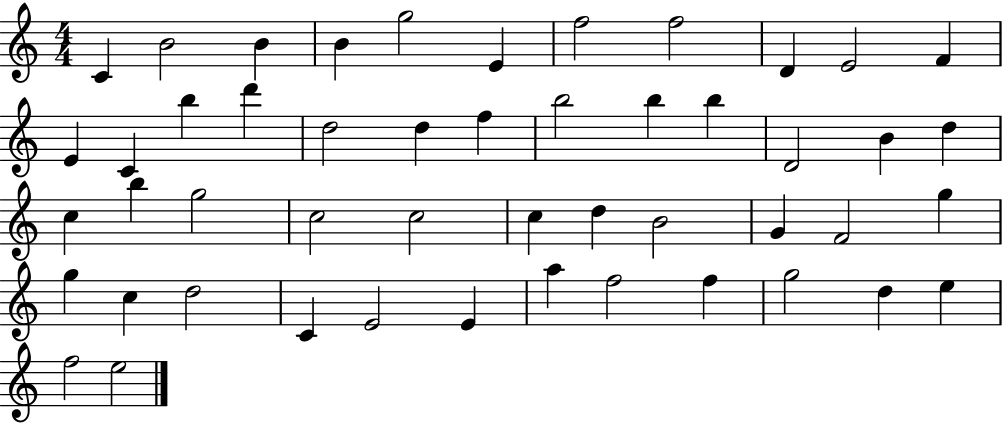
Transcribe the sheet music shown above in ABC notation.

X:1
T:
M:4/4
L:1/8
K:C
C2 B4 B2 | B2 g4 E2 | f4 f4 | D2 E4 F2 |
E2 C2 b2 d'2 | d4 d2 f2 | b4 b2 b2 | D4 B2 d2 |
c2 b2 g4 | c4 c4 | c2 d2 B4 | G2 F4 g2 |
g2 c2 d4 | C2 E4 E2 | a2 f4 f2 | g4 d2 e2 |
f4 e4 |]